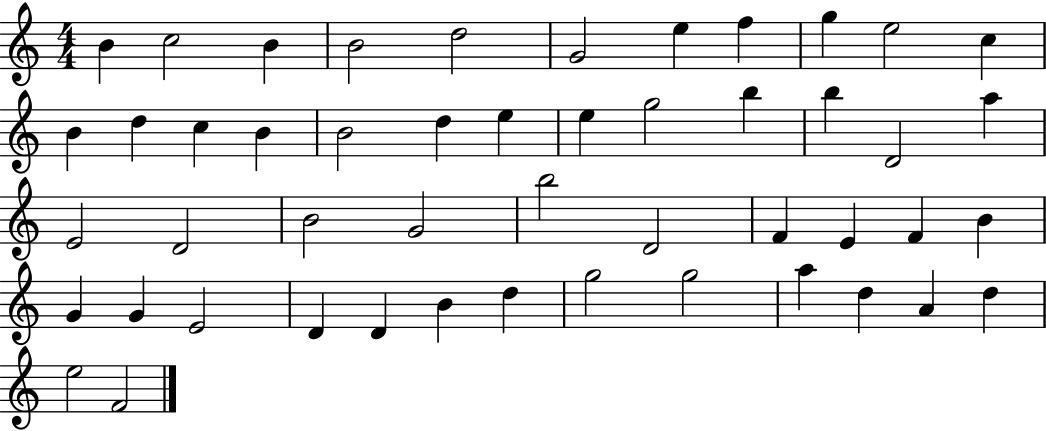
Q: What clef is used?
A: treble